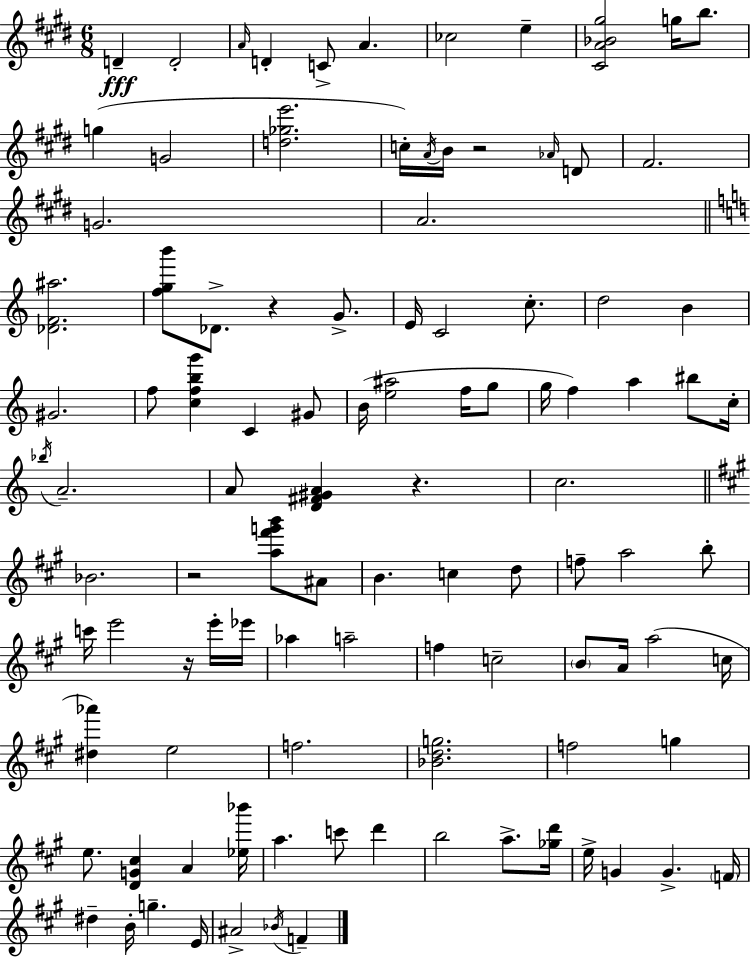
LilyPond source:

{
  \clef treble
  \numericTimeSignature
  \time 6/8
  \key e \major
  d'4--\fff d'2-. | \grace { a'16 } d'4-. c'8-> a'4. | ces''2 e''4-- | <cis' a' bes' gis''>2 g''16 b''8. | \break g''4( g'2 | <d'' ges'' e'''>2. | c''16-.) \acciaccatura { a'16 } b'16 r2 \grace { aes'16 } d'8 | fis'2. | \break g'2. | a'2. | \bar "||" \break \key c \major <des' f' ais''>2. | <f'' g'' b'''>8 des'8.-> r4 g'8.-> | e'16 c'2 c''8.-. | d''2 b'4 | \break gis'2. | f''8 <c'' f'' b'' g'''>4 c'4 gis'8 | b'16( <e'' ais''>2 f''16 g''8 | g''16 f''4) a''4 bis''8 c''16-. | \break \acciaccatura { bes''16 } a'2.-- | a'8 <d' fis' gis' a'>4 r4. | c''2. | \bar "||" \break \key a \major bes'2. | r2 <a'' fis''' g''' b'''>8 ais'8 | b'4. c''4 d''8 | f''8-- a''2 b''8-. | \break c'''16 e'''2 r16 e'''16-. ees'''16 | aes''4 a''2-- | f''4 c''2-- | \parenthesize b'8 a'16 a''2( c''16 | \break <dis'' aes'''>4) e''2 | f''2. | <bes' d'' g''>2. | f''2 g''4 | \break e''8. <d' g' cis''>4 a'4 <ees'' bes'''>16 | a''4. c'''8 d'''4 | b''2 a''8.-> <ges'' d'''>16 | e''16-> g'4 g'4.-> \parenthesize f'16 | \break dis''4-- b'16-. g''4.-- e'16 | ais'2-> \acciaccatura { bes'16 } f'4-- | \bar "|."
}